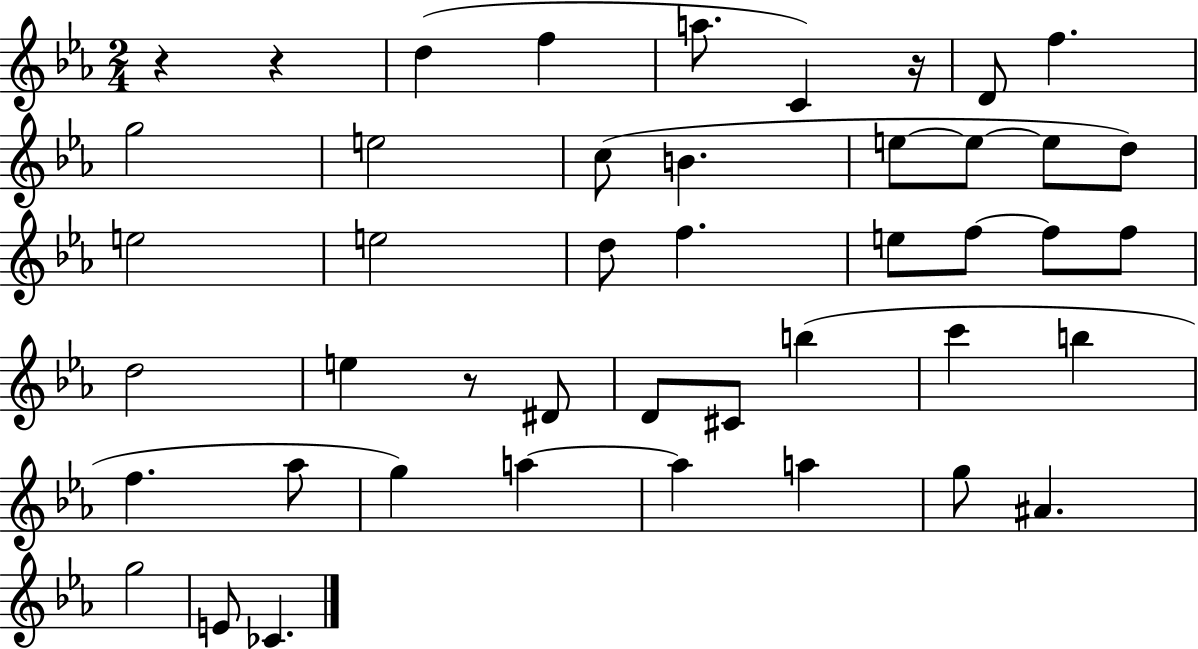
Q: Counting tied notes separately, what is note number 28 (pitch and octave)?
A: B5